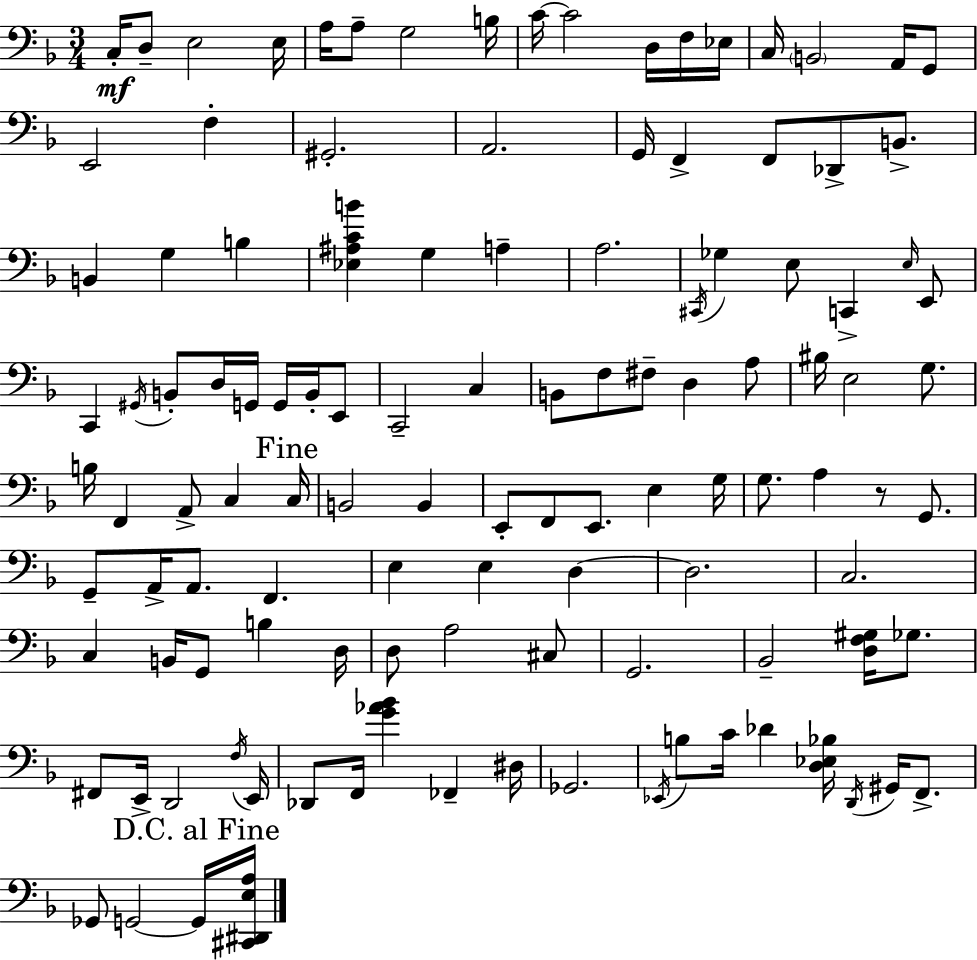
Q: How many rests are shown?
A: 1